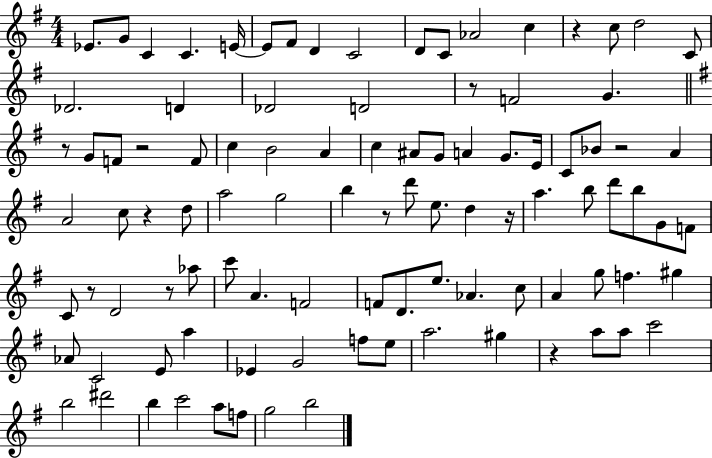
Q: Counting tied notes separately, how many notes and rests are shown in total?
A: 99